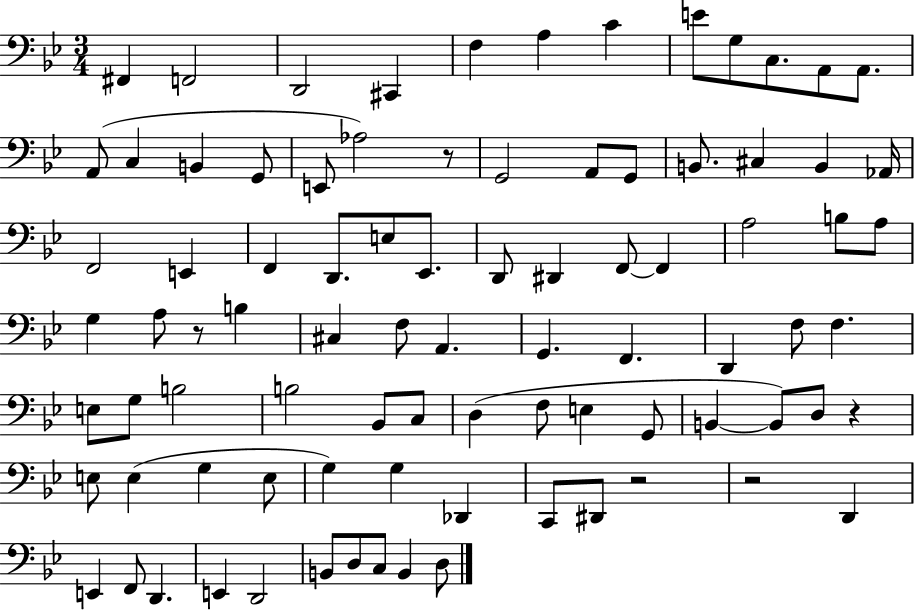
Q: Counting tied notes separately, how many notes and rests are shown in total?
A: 87